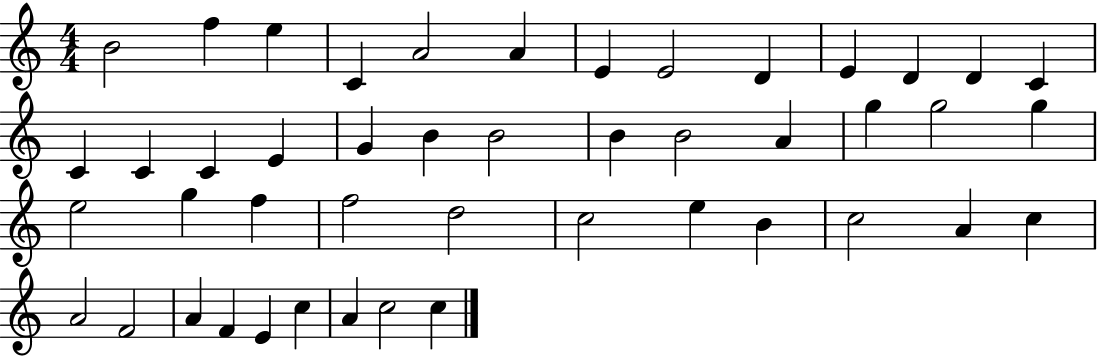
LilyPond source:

{
  \clef treble
  \numericTimeSignature
  \time 4/4
  \key c \major
  b'2 f''4 e''4 | c'4 a'2 a'4 | e'4 e'2 d'4 | e'4 d'4 d'4 c'4 | \break c'4 c'4 c'4 e'4 | g'4 b'4 b'2 | b'4 b'2 a'4 | g''4 g''2 g''4 | \break e''2 g''4 f''4 | f''2 d''2 | c''2 e''4 b'4 | c''2 a'4 c''4 | \break a'2 f'2 | a'4 f'4 e'4 c''4 | a'4 c''2 c''4 | \bar "|."
}